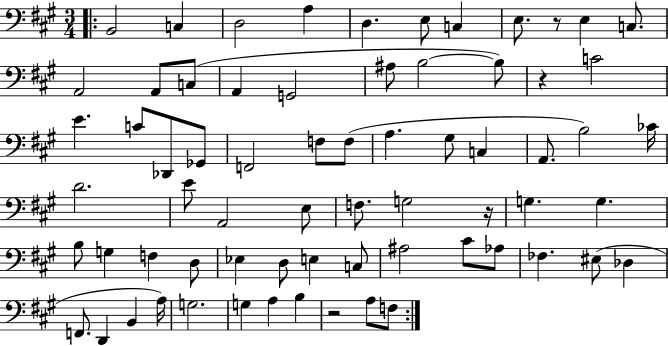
{
  \clef bass
  \numericTimeSignature
  \time 3/4
  \key a \major
  \repeat volta 2 { \bar ".|:" b,2 c4 | d2 a4 | d4. e8 c4 | e8. r8 e4 c8. | \break a,2 a,8 c8( | a,4 g,2 | ais8 b2~ b8) | r4 c'2 | \break e'4. c'8 des,8 ges,8 | f,2 f8 f8( | a4. gis8 c4 | a,8. b2) ces'16 | \break d'2. | e'8 a,2 e8 | f8. g2 r16 | g4. g4. | \break b8 g4 f4 d8 | ees4 d8 e4 c8 | ais2 cis'8 aes8 | fes4. eis8( des4 | \break f,8. d,4 b,4 a16) | g2. | g4 a4 b4 | r2 a8 f8 | \break }
}